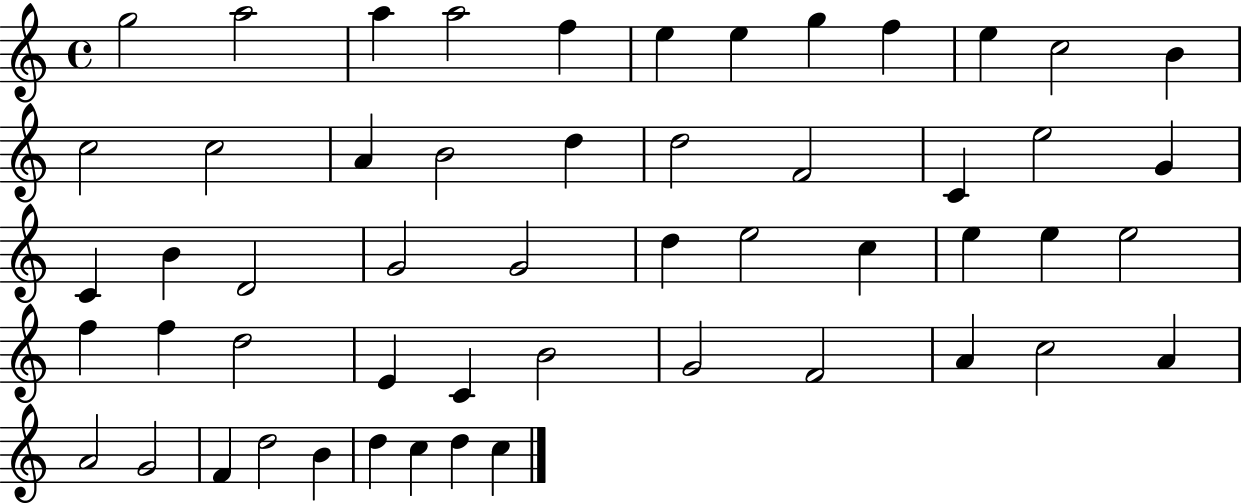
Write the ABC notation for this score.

X:1
T:
M:C
L:1/8
K:C
g4 a4 | a2 a4 f2 | e2 e2 g2 f2 | e2 c4 B2 |
c4 c4 | A2 B4 d2 | d4 F4 | C2 e4 G2 |
C2 B2 D4 | G4 G4 | d2 e4 c2 | e2 e2 e4 |
f2 f2 d4 | E2 C2 B4 | G4 F4 | A2 c4 A2 |
A4 G4 | F2 d4 B2 | d2 c2 d2 c2 |]